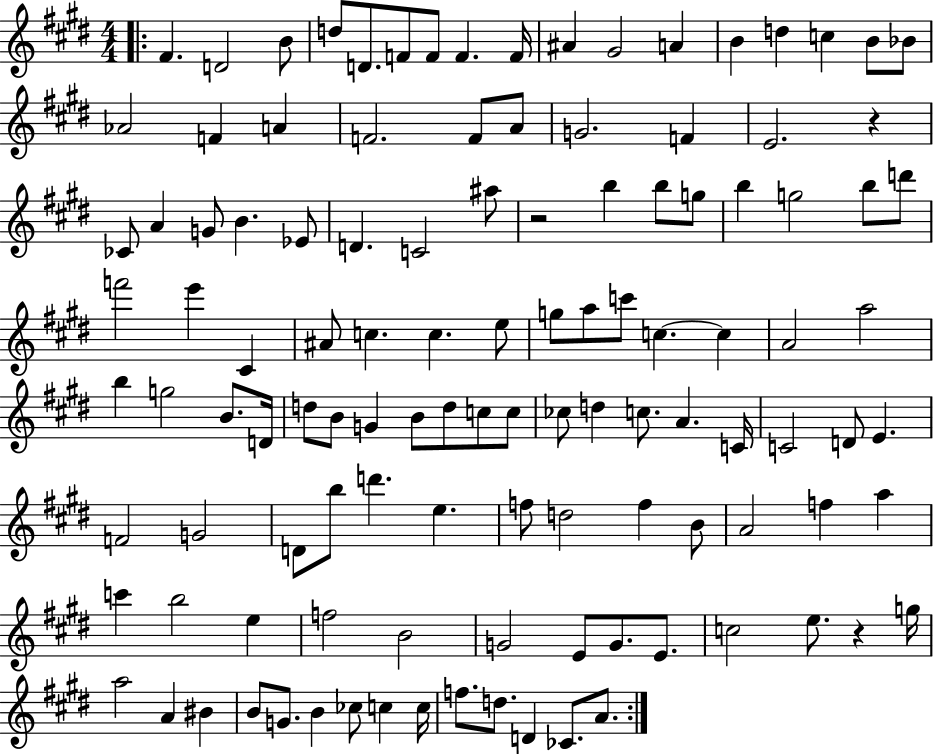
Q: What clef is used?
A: treble